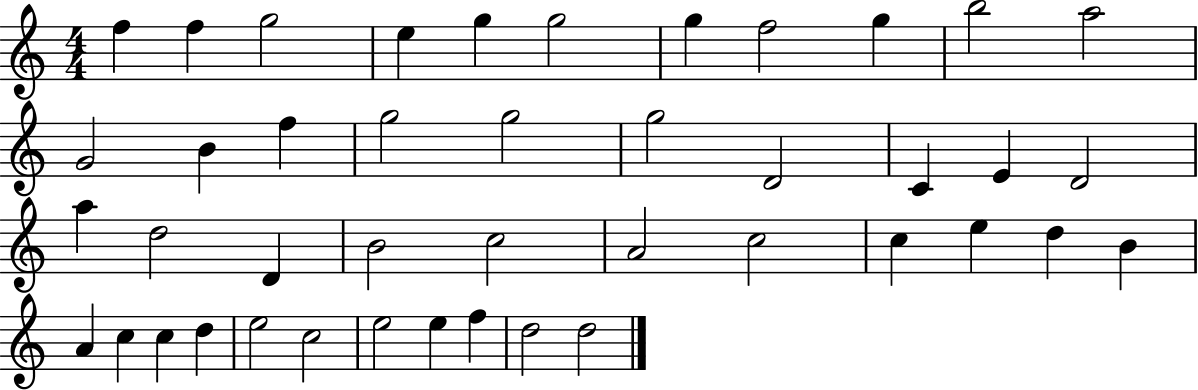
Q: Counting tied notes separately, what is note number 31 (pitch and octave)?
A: D5